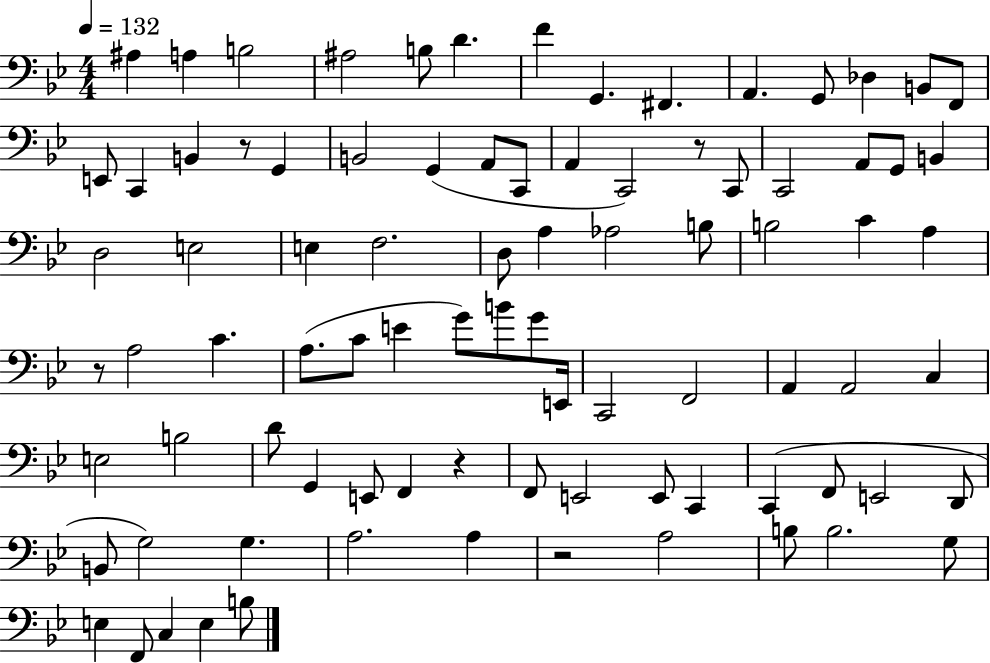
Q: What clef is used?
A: bass